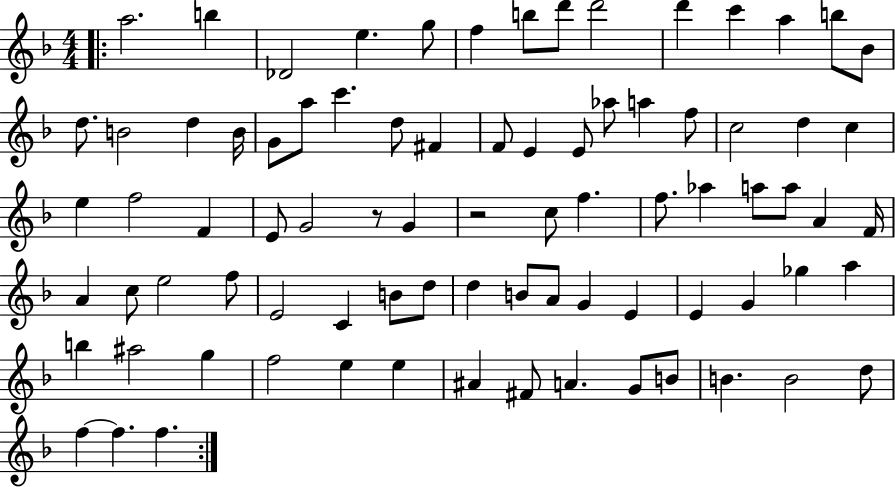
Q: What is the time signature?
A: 4/4